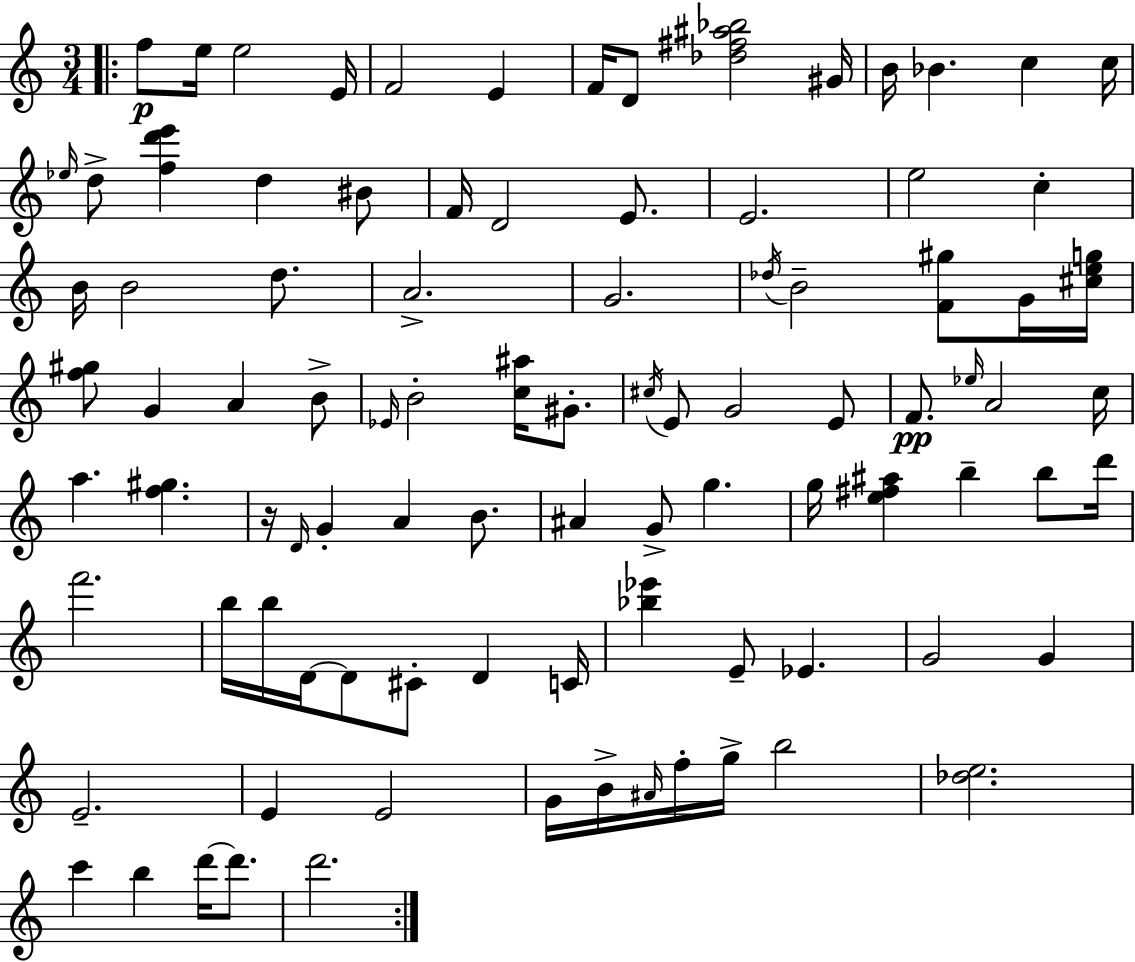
{
  \clef treble
  \numericTimeSignature
  \time 3/4
  \key a \minor
  \repeat volta 2 { \bar ".|:" f''8\p e''16 e''2 e'16 | f'2 e'4 | f'16 d'8 <des'' fis'' ais'' bes''>2 gis'16 | b'16 bes'4. c''4 c''16 | \break \grace { ees''16 } d''8-> <f'' d''' e'''>4 d''4 bis'8 | f'16 d'2 e'8. | e'2. | e''2 c''4-. | \break b'16 b'2 d''8. | a'2.-> | g'2. | \acciaccatura { des''16 } b'2-- <f' gis''>8 g'16 <cis'' e'' g''>16 | \break <f'' gis''>8 g'4 a'4 b'8-> | \grace { ees'16 } b'2-. <c'' ais''>16 gis'8.-. | \acciaccatura { cis''16 } e'8 g'2 e'8 | f'8.\pp \grace { ees''16 } a'2 c''16 | \break a''4. <f'' gis''>4. | r16 \grace { d'16 } g'4-. a'4 b'8. | ais'4 g'8-> g''4. | g''16 <e'' fis'' ais''>4 b''4-- b''8 d'''16 | \break f'''2. | b''16 b''16 d'16~ d'8 cis'8-. d'4 c'16 | <bes'' ees'''>4 e'8-- ees'4. | g'2 g'4 | \break e'2.-- | e'4 e'2 | g'16 b'16-> \grace { ais'16 } f''16-. g''16-> b''2 | <des'' e''>2. | \break c'''4 b''4 d'''16~ d'''8. | d'''2. | }
}